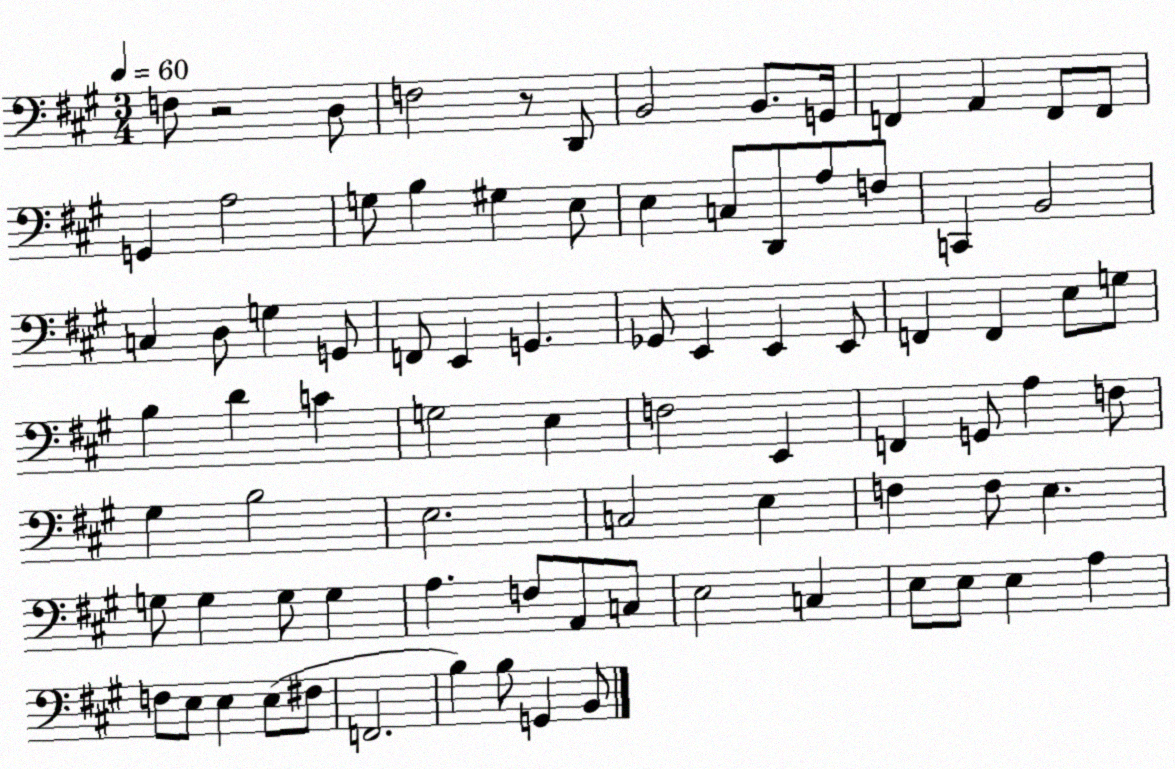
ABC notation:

X:1
T:
M:3/4
L:1/8
Q:1/4=60
K:A clef=bass
=F, z4 D, | =F,4 z D,, | B,,4 B,,3/2 =G,,/2 | =F,,2 A,,2 =F,, =F,, |
=G,,2 A,4 | =G, B,2 ^G,2 E, | E,2 =C, D,, A, =F, | =C,,2 B,,4 |
=C,2 D, =G,2 =G,, | =F,, E,,2 =G,,3 | _G,, E,,2 E,,2 E,, | =F,,2 =F,,2 E, =G, |
B,2 D2 =C2 | =G,4 E,2 | =F,4 E,,2 | =F,,2 =G,, A,2 =F, |
G,2 B,4 | E,6 | =C,4 E,2 | =F,2 =F, E,3 |
=G, =G,2 =G, =G,2 | A,3 =F, A,, =C, | E,4 =C,2 | E, E, E,2 A,2 |
=F, E, E,2 (E, ^F, | =F,,6 | B,2) B, =G,,2 B,, |]